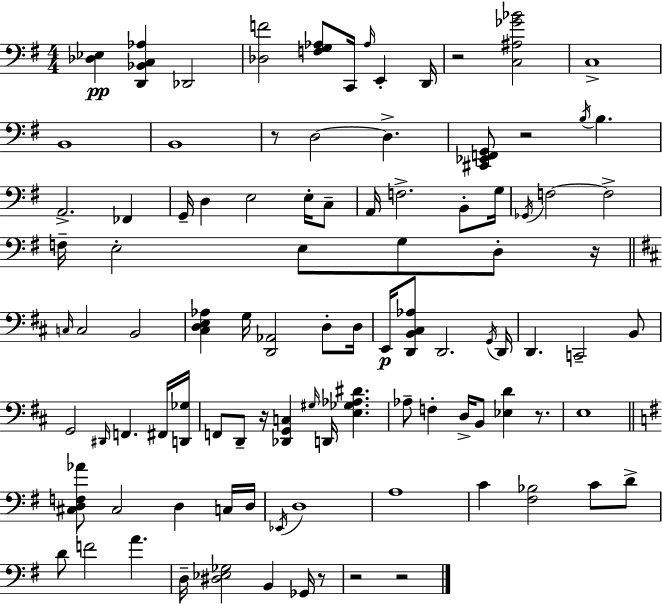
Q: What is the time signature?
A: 4/4